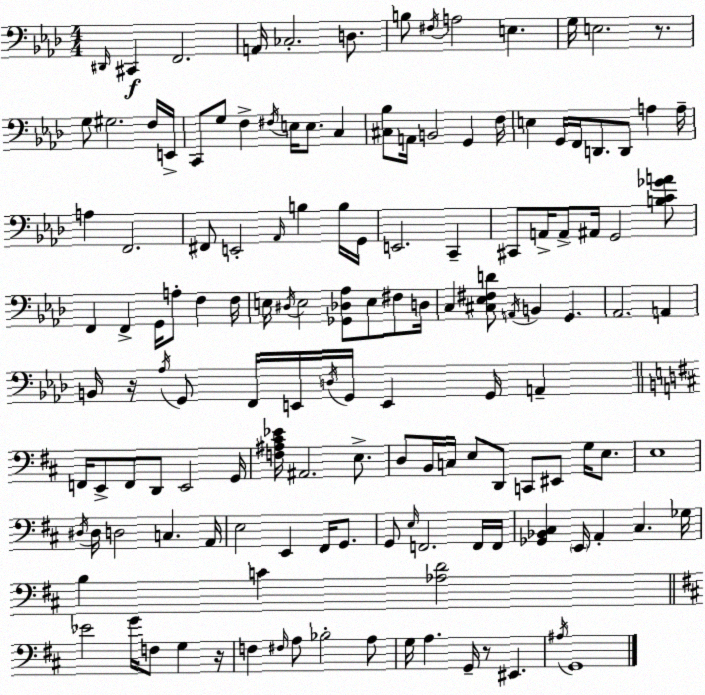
X:1
T:
M:4/4
L:1/8
K:Fm clef=bass
{^D,,/2} !f!^C,,2 F,,6 | =A,,/2 ._C,6 =D,3/2 | =B, {/^F,/2} =A,4 =E,3 | G,/2 =E,6 z3/2 |
G, ^G,6 F,/2 !accent!=E,,/2 | C,, G, !accent!F,2 {/^F,/2} =E,/2 =E,3/2 C,2 | [^C,B,] =A,,/2 =B,,4 G,,2 F,/2 | =E,2 G,,/2 F,,/2 =D,,3/2 =D,, =A,2 !tenuto!=A,/2 |
=A,2 F,,6 | ^F,, .=E,,4 {A,,/2} =B,2 =B,/2 G,,/2 | =E,,6 !tenuto!C,,2 | ^C,, !accent!=A,,/2 !accent!=A,, ^A,,/2 G,,4 [=B,=C_G=A] |
F,,2 !accent!F,,2 G,,/2 .=A, F,2 F,/2 | =E,/2 {/^D,/2} =E,4 [_G,,_D,A,] =E, ^F, =D,/2 | C,2 [^C,E,^F,=D] {/=A,,/2} =B,,2 G,,3 | A,,6 =A,,2 |
=B,,/2 z/2 {/A,/2} G,, F,,/2 =E,,/2 {/=D,/2} G,,/2 =E,,2 G,,/2 !tenuto!=A,,2 ||
K:Bm clef=bass
=F,,/2 !accent!E,, =F,, D,, E,,4 G,,/2 | [=F,^A,C_E]/2 ^A,,6 !accent!=E,3/2 | D, B,,/2 =C,/2 E, D,, =C,, ^E,, G,/2 =E,3/2 | E,8 |
{/^D,/2} ^D,/2 =D,4 =C,3 A,,/2 | E,4 E,,2 F,,/2 G,,3/2 | G,, {E,/2} =F,,6 =F,,/2 =F,,/2 | [_G,,_B,,C,]2 E,,/2 .A,,2 C,3 _G,/2 |
B,2 =C2 [_A,D]4 ||
K:Bm clef=bass
_E4 G/2 =F, G,2 z/2 | =F,2 {^F,/2} A, ._B,4 A, | G,/2 A,3 !tenuto!G,,/2 z ^E,,3 | {/^A,/2} G,,8 |]